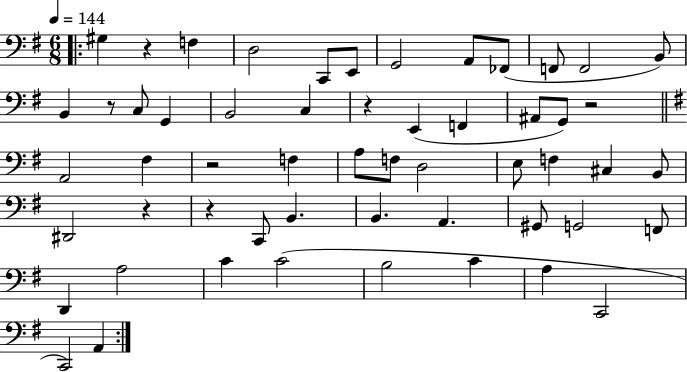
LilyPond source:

{
  \clef bass
  \numericTimeSignature
  \time 6/8
  \key g \major
  \tempo 4 = 144
  \repeat volta 2 { \bar ".|:" gis4 r4 f4 | d2 c,8 e,8 | g,2 a,8 fes,8( | f,8 f,2 b,8) | \break b,4 r8 c8 g,4 | b,2 c4 | r4 e,4( f,4 | ais,8 g,8) r2 | \break \bar "||" \break \key g \major a,2 fis4 | r2 f4 | a8 f8 d2 | e8 f4 cis4 b,8 | \break dis,2 r4 | r4 c,8 b,4. | b,4. a,4. | gis,8 g,2 f,8 | \break d,4 a2 | c'4 c'2( | b2 c'4 | a4 c,2 | \break c,2) a,4 | }
}